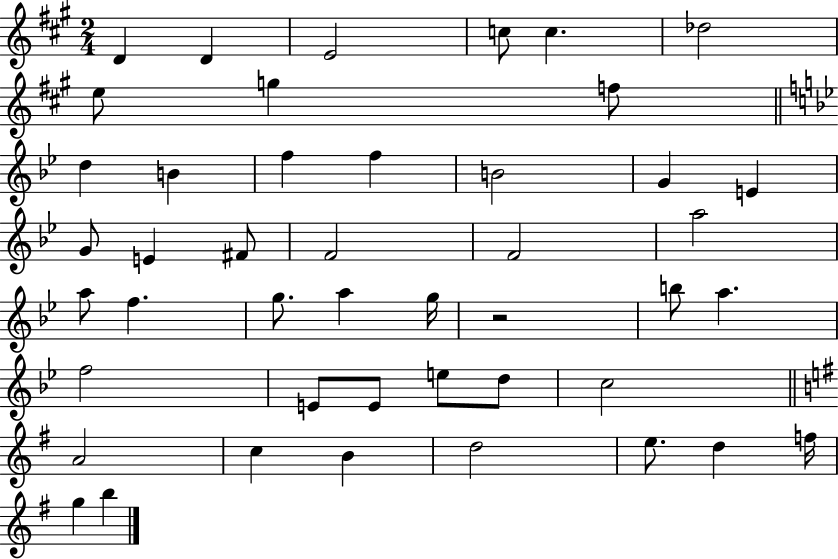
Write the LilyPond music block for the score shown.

{
  \clef treble
  \numericTimeSignature
  \time 2/4
  \key a \major
  d'4 d'4 | e'2 | c''8 c''4. | des''2 | \break e''8 g''4 f''8 | \bar "||" \break \key bes \major d''4 b'4 | f''4 f''4 | b'2 | g'4 e'4 | \break g'8 e'4 fis'8 | f'2 | f'2 | a''2 | \break a''8 f''4. | g''8. a''4 g''16 | r2 | b''8 a''4. | \break f''2 | e'8 e'8 e''8 d''8 | c''2 | \bar "||" \break \key e \minor a'2 | c''4 b'4 | d''2 | e''8. d''4 f''16 | \break g''4 b''4 | \bar "|."
}